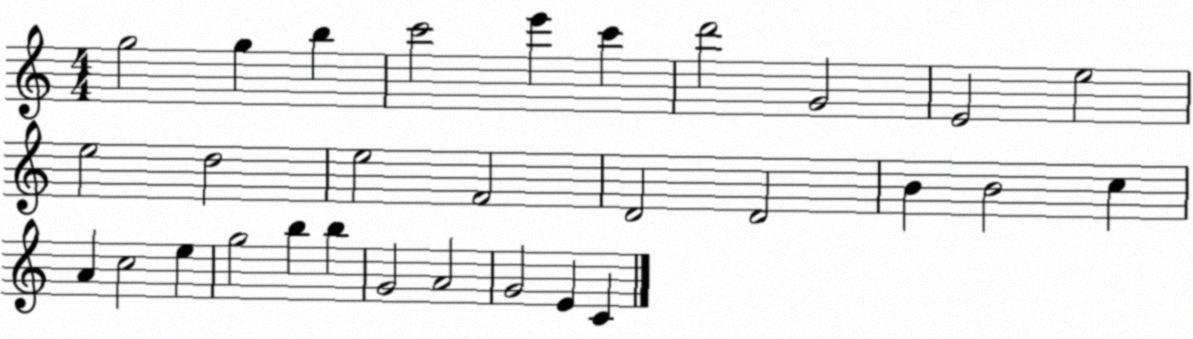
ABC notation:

X:1
T:
M:4/4
L:1/8
K:C
g4 g2 b2 | c'4 e'2 c'2 | d'4 G4 | E4 e4 |
e4 d4 | e4 F4 | D4 D4 | B2 B4 c2 |
A2 c4 e2 | g4 b2 b2 | G4 A4 | G4 E2 C2 |]